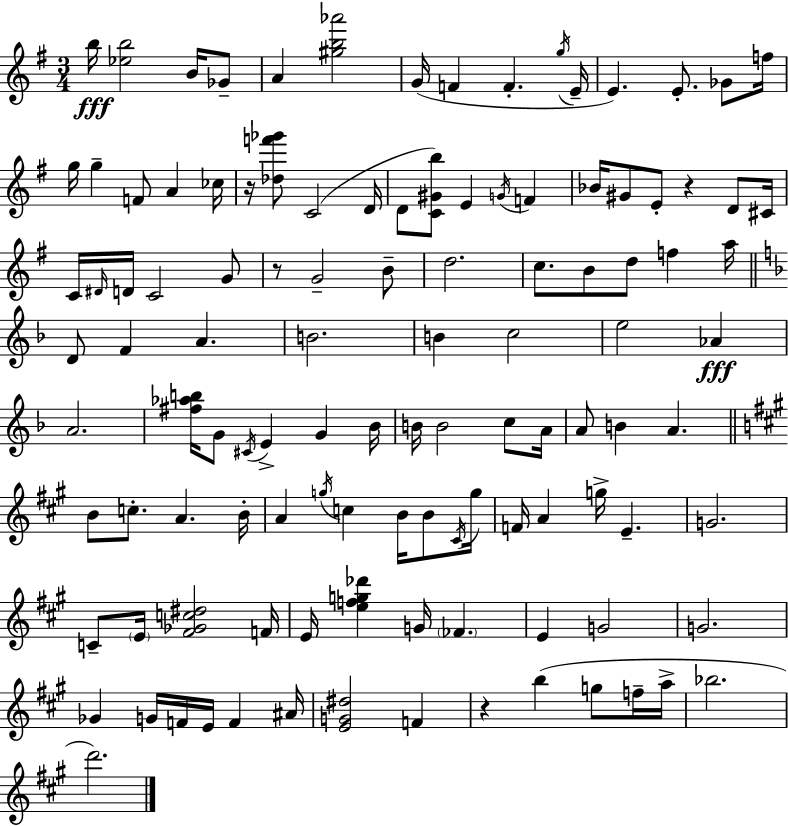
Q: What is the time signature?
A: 3/4